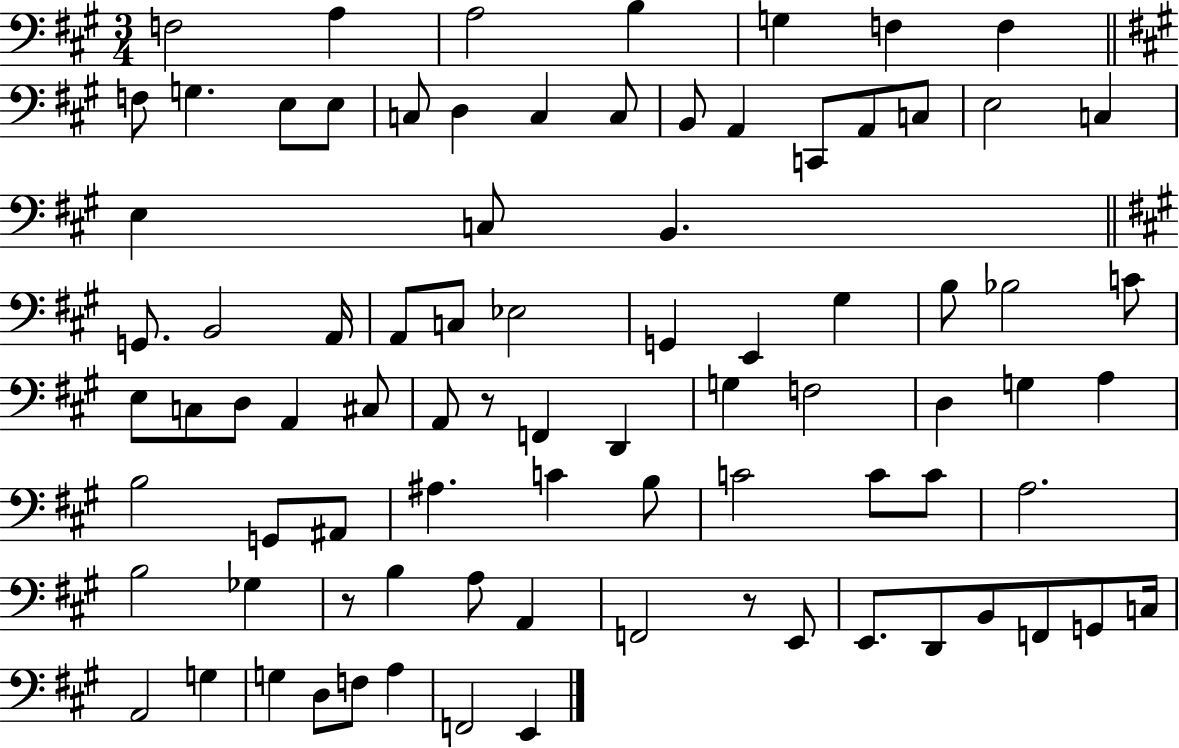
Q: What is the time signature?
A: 3/4